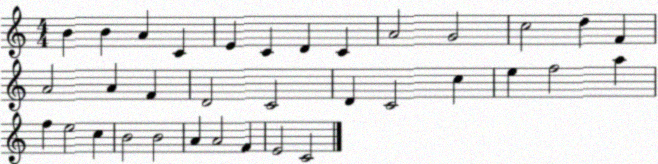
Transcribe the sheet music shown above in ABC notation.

X:1
T:
M:4/4
L:1/8
K:C
B2 B2 A2 C2 | E2 C2 D2 C2 | A4 G4 | c4 d2 F2 |
A4 A2 F2 | D4 C4 | D2 C4 c2 | e2 f4 a2 |
f2 e4 c2 | B4 B4 | A2 A4 F2 | E4 C4 |]